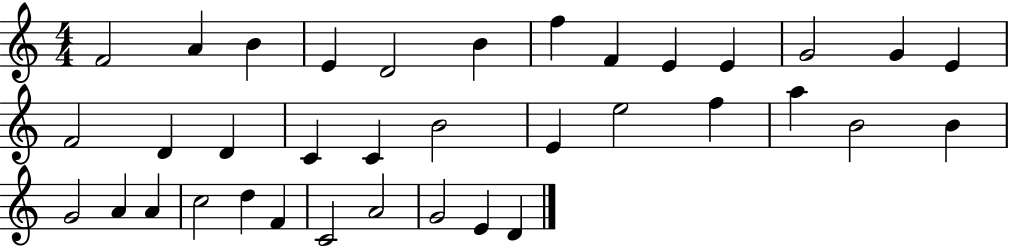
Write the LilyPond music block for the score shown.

{
  \clef treble
  \numericTimeSignature
  \time 4/4
  \key c \major
  f'2 a'4 b'4 | e'4 d'2 b'4 | f''4 f'4 e'4 e'4 | g'2 g'4 e'4 | \break f'2 d'4 d'4 | c'4 c'4 b'2 | e'4 e''2 f''4 | a''4 b'2 b'4 | \break g'2 a'4 a'4 | c''2 d''4 f'4 | c'2 a'2 | g'2 e'4 d'4 | \break \bar "|."
}